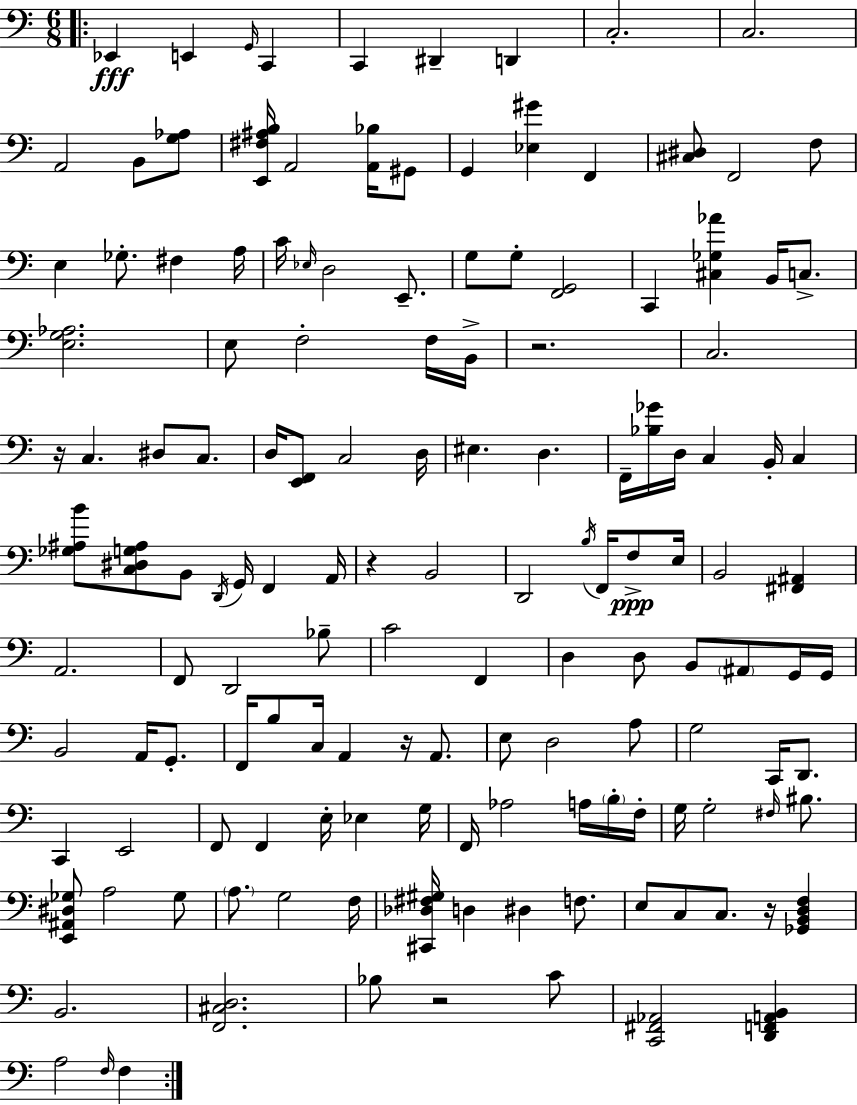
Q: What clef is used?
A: bass